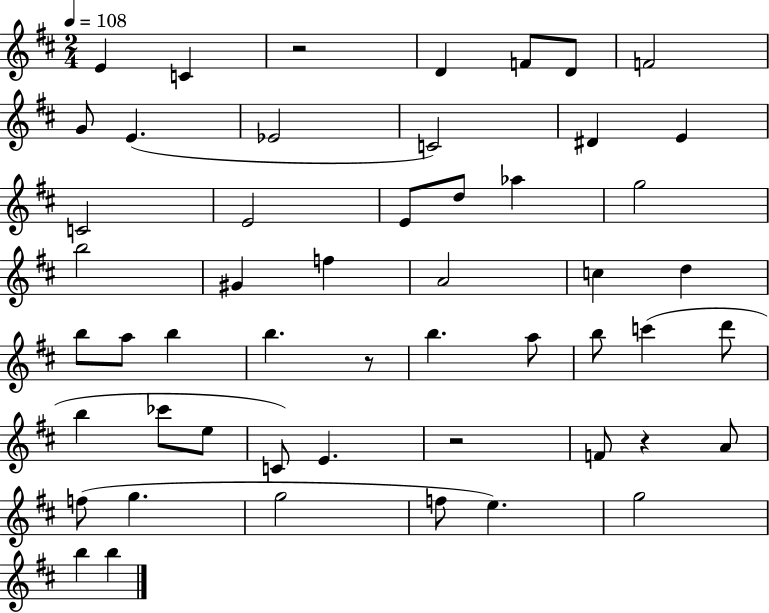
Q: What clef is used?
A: treble